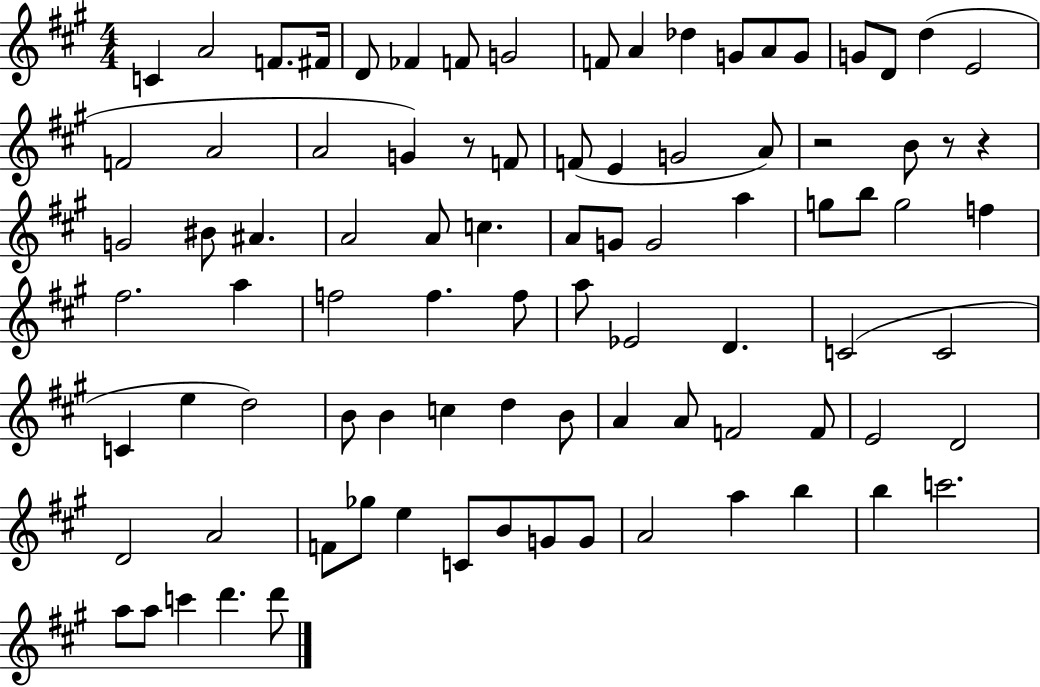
C4/q A4/h F4/e. F#4/s D4/e Fb4/q F4/e G4/h F4/e A4/q Db5/q G4/e A4/e G4/e G4/e D4/e D5/q E4/h F4/h A4/h A4/h G4/q R/e F4/e F4/e E4/q G4/h A4/e R/h B4/e R/e R/q G4/h B#4/e A#4/q. A4/h A4/e C5/q. A4/e G4/e G4/h A5/q G5/e B5/e G5/h F5/q F#5/h. A5/q F5/h F5/q. F5/e A5/e Eb4/h D4/q. C4/h C4/h C4/q E5/q D5/h B4/e B4/q C5/q D5/q B4/e A4/q A4/e F4/h F4/e E4/h D4/h D4/h A4/h F4/e Gb5/e E5/q C4/e B4/e G4/e G4/e A4/h A5/q B5/q B5/q C6/h. A5/e A5/e C6/q D6/q. D6/e